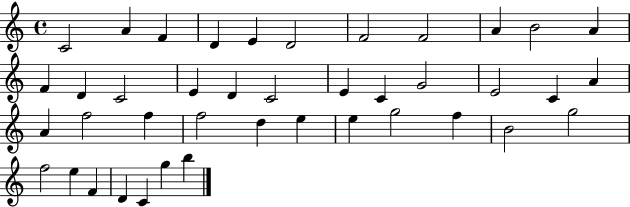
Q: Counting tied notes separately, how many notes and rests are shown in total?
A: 41